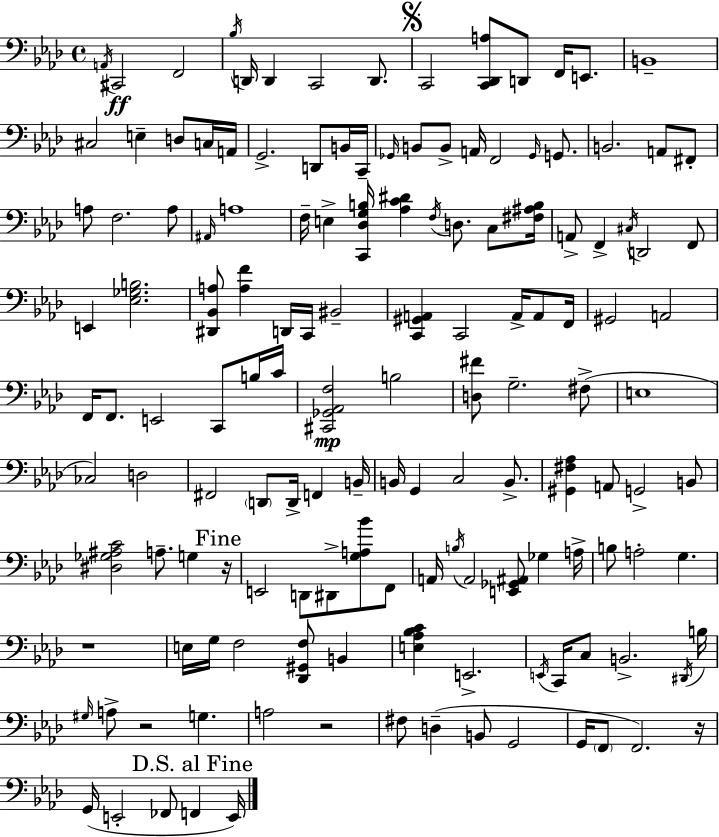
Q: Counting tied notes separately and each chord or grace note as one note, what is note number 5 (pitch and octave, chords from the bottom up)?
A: D2